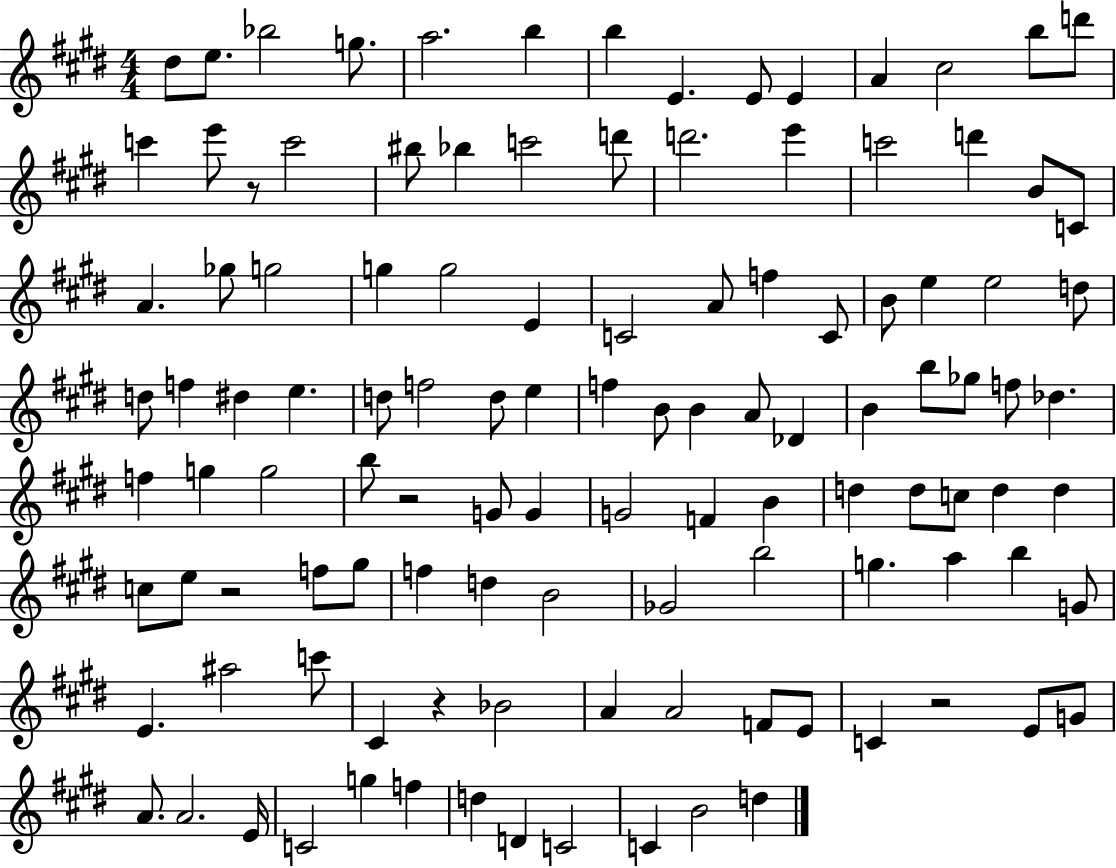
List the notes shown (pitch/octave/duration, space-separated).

D#5/e E5/e. Bb5/h G5/e. A5/h. B5/q B5/q E4/q. E4/e E4/q A4/q C#5/h B5/e D6/e C6/q E6/e R/e C6/h B#5/e Bb5/q C6/h D6/e D6/h. E6/q C6/h D6/q B4/e C4/e A4/q. Gb5/e G5/h G5/q G5/h E4/q C4/h A4/e F5/q C4/e B4/e E5/q E5/h D5/e D5/e F5/q D#5/q E5/q. D5/e F5/h D5/e E5/q F5/q B4/e B4/q A4/e Db4/q B4/q B5/e Gb5/e F5/e Db5/q. F5/q G5/q G5/h B5/e R/h G4/e G4/q G4/h F4/q B4/q D5/q D5/e C5/e D5/q D5/q C5/e E5/e R/h F5/e G#5/e F5/q D5/q B4/h Gb4/h B5/h G5/q. A5/q B5/q G4/e E4/q. A#5/h C6/e C#4/q R/q Bb4/h A4/q A4/h F4/e E4/e C4/q R/h E4/e G4/e A4/e. A4/h. E4/s C4/h G5/q F5/q D5/q D4/q C4/h C4/q B4/h D5/q